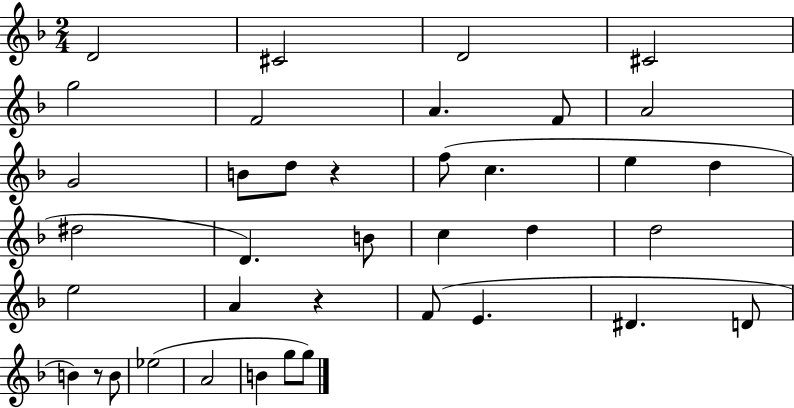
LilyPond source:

{
  \clef treble
  \numericTimeSignature
  \time 2/4
  \key f \major
  d'2 | cis'2 | d'2 | cis'2 | \break g''2 | f'2 | a'4. f'8 | a'2 | \break g'2 | b'8 d''8 r4 | f''8( c''4. | e''4 d''4 | \break dis''2 | d'4.) b'8 | c''4 d''4 | d''2 | \break e''2 | a'4 r4 | f'8( e'4. | dis'4. d'8 | \break b'4) r8 b'8 | ees''2( | a'2 | b'4 g''8 g''8) | \break \bar "|."
}